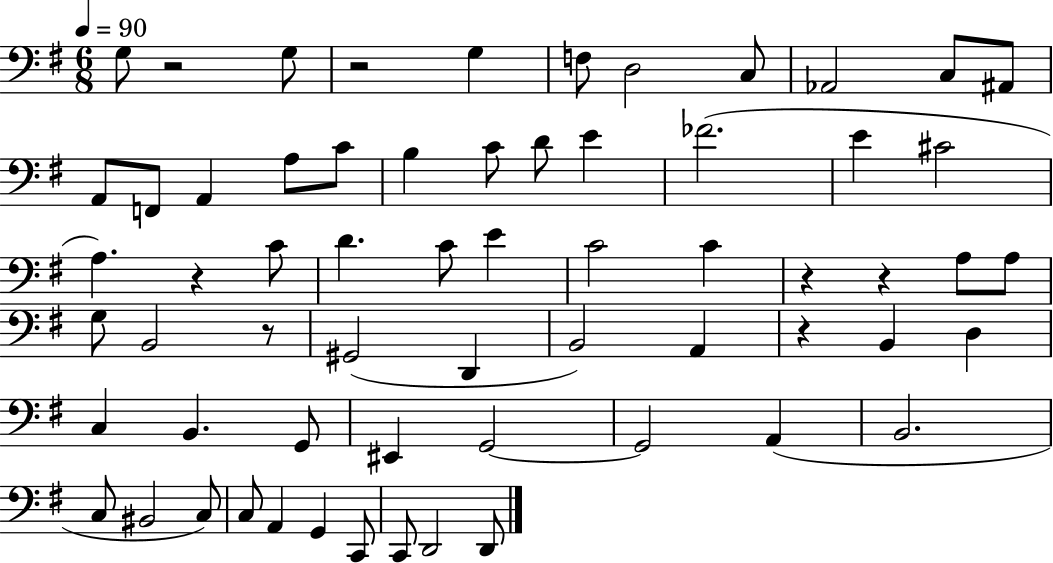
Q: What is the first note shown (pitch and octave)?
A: G3